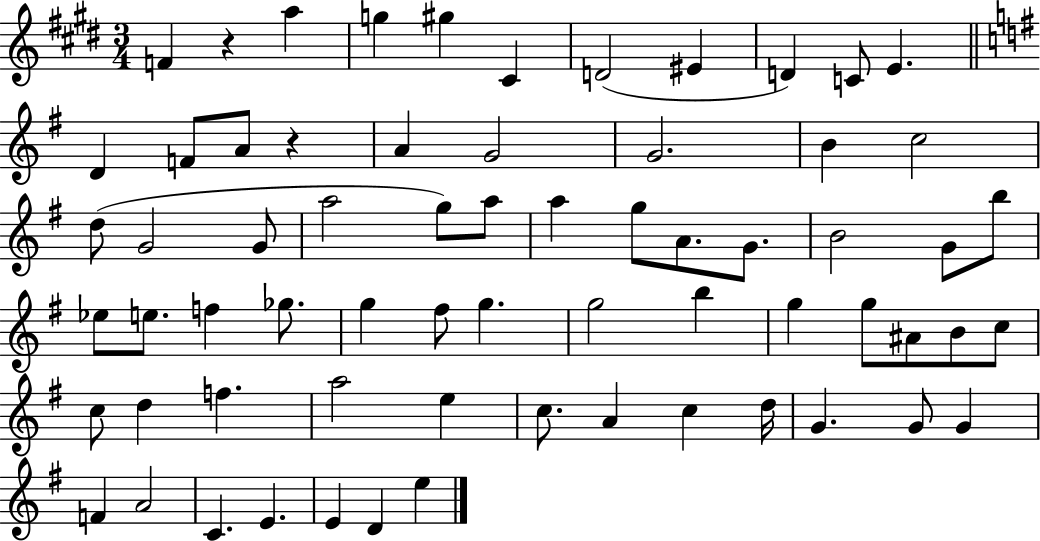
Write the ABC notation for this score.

X:1
T:
M:3/4
L:1/8
K:E
=F2 z2 a2 | =g2 ^g2 C2 | (=D4 ^E2 | =D2) =C E3 ||
K:Em
D2 =F A z2 | A2 G4 | G6 | B2 c4 |
(d G4 G | a4 g) a | a2 g A3/2 G3/2 | B4 G b |
_e =e3/2 =f2 _g3/2 | g2 f g3 | g4 b2 | g2 g ^A B c |
c d2 =f3 | a4 e2 | c3/2 A2 c2 d/2 | G3 G G2 |
=F2 A4 | C3 E3 | E2 D2 e2 |]